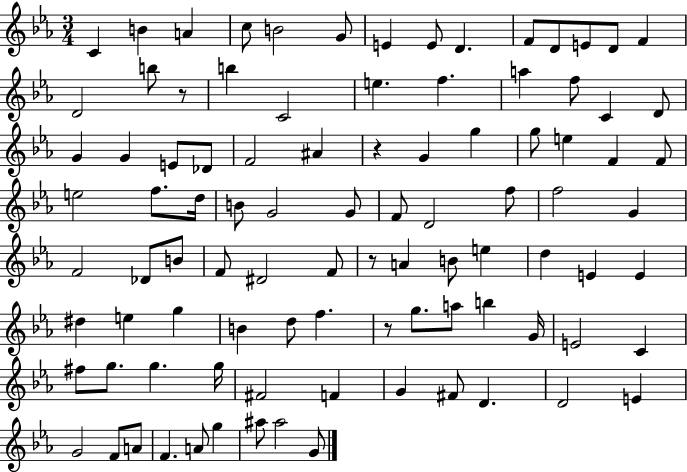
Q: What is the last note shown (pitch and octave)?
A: G4